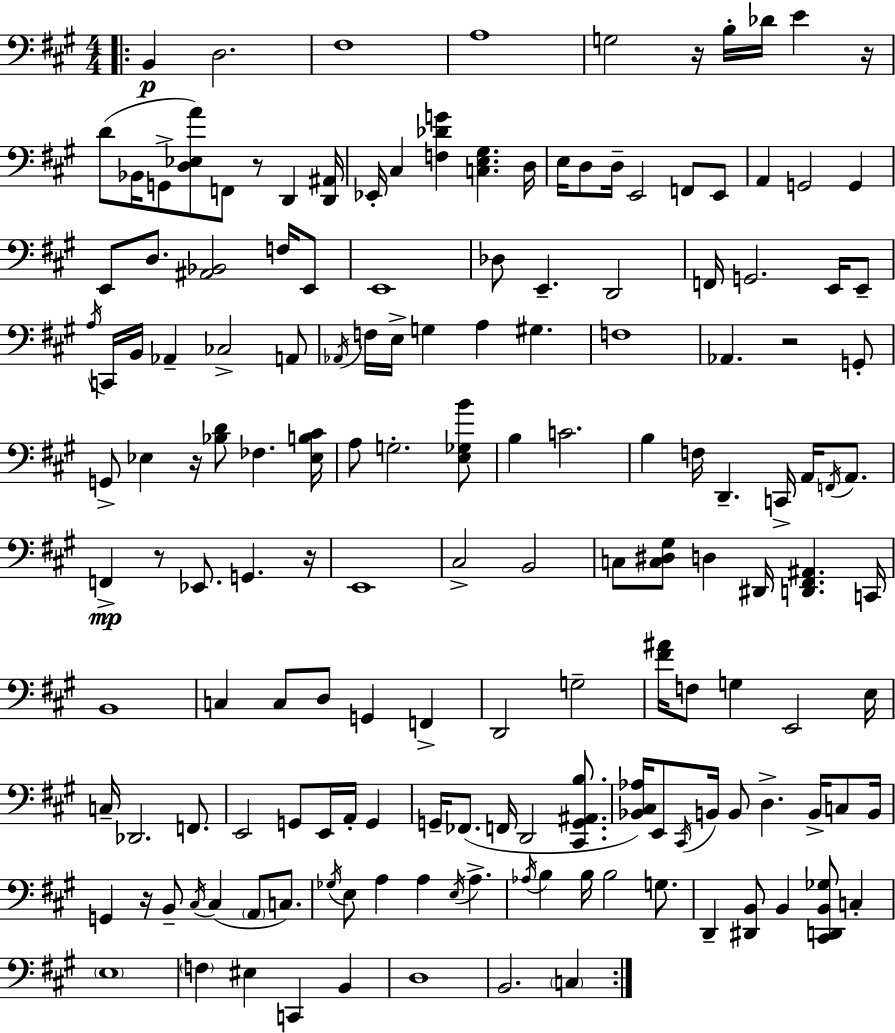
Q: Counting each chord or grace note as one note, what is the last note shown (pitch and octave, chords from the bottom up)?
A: C3